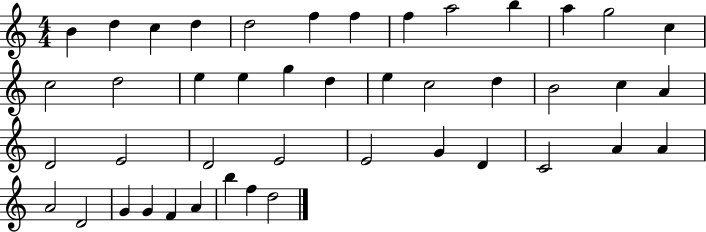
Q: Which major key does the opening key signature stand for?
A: C major